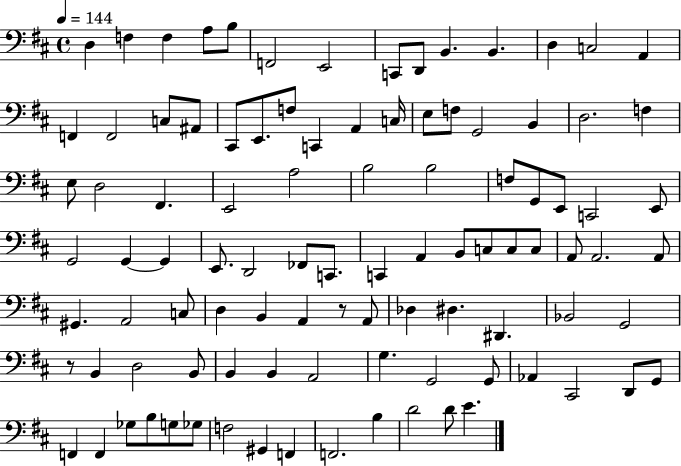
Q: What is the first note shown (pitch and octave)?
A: D3